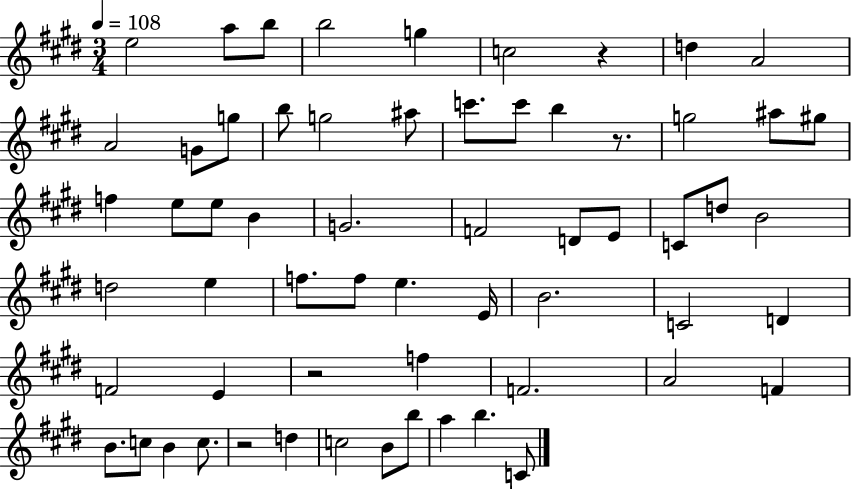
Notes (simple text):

E5/h A5/e B5/e B5/h G5/q C5/h R/q D5/q A4/h A4/h G4/e G5/e B5/e G5/h A#5/e C6/e. C6/e B5/q R/e. G5/h A#5/e G#5/e F5/q E5/e E5/e B4/q G4/h. F4/h D4/e E4/e C4/e D5/e B4/h D5/h E5/q F5/e. F5/e E5/q. E4/s B4/h. C4/h D4/q F4/h E4/q R/h F5/q F4/h. A4/h F4/q B4/e. C5/e B4/q C5/e. R/h D5/q C5/h B4/e B5/e A5/q B5/q. C4/e